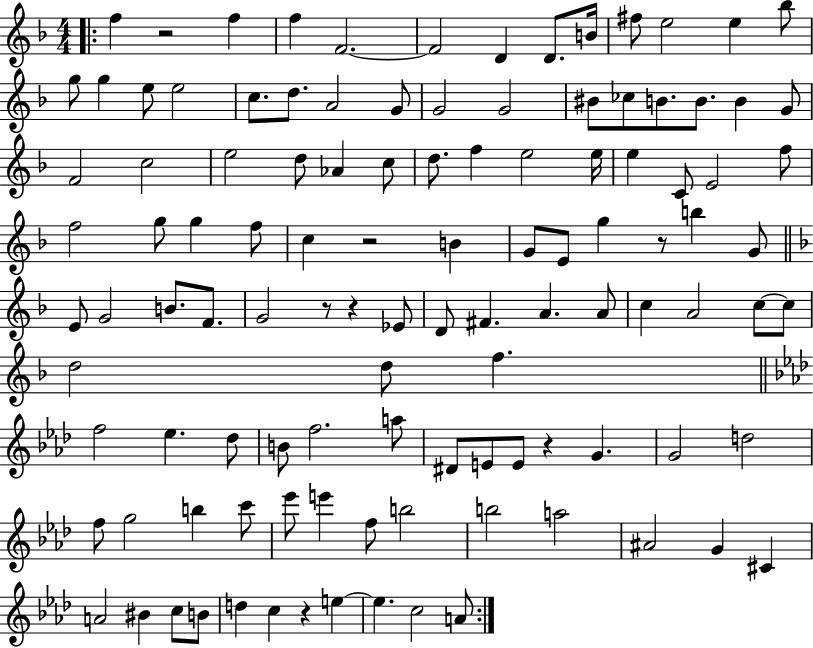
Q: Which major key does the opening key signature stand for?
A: F major